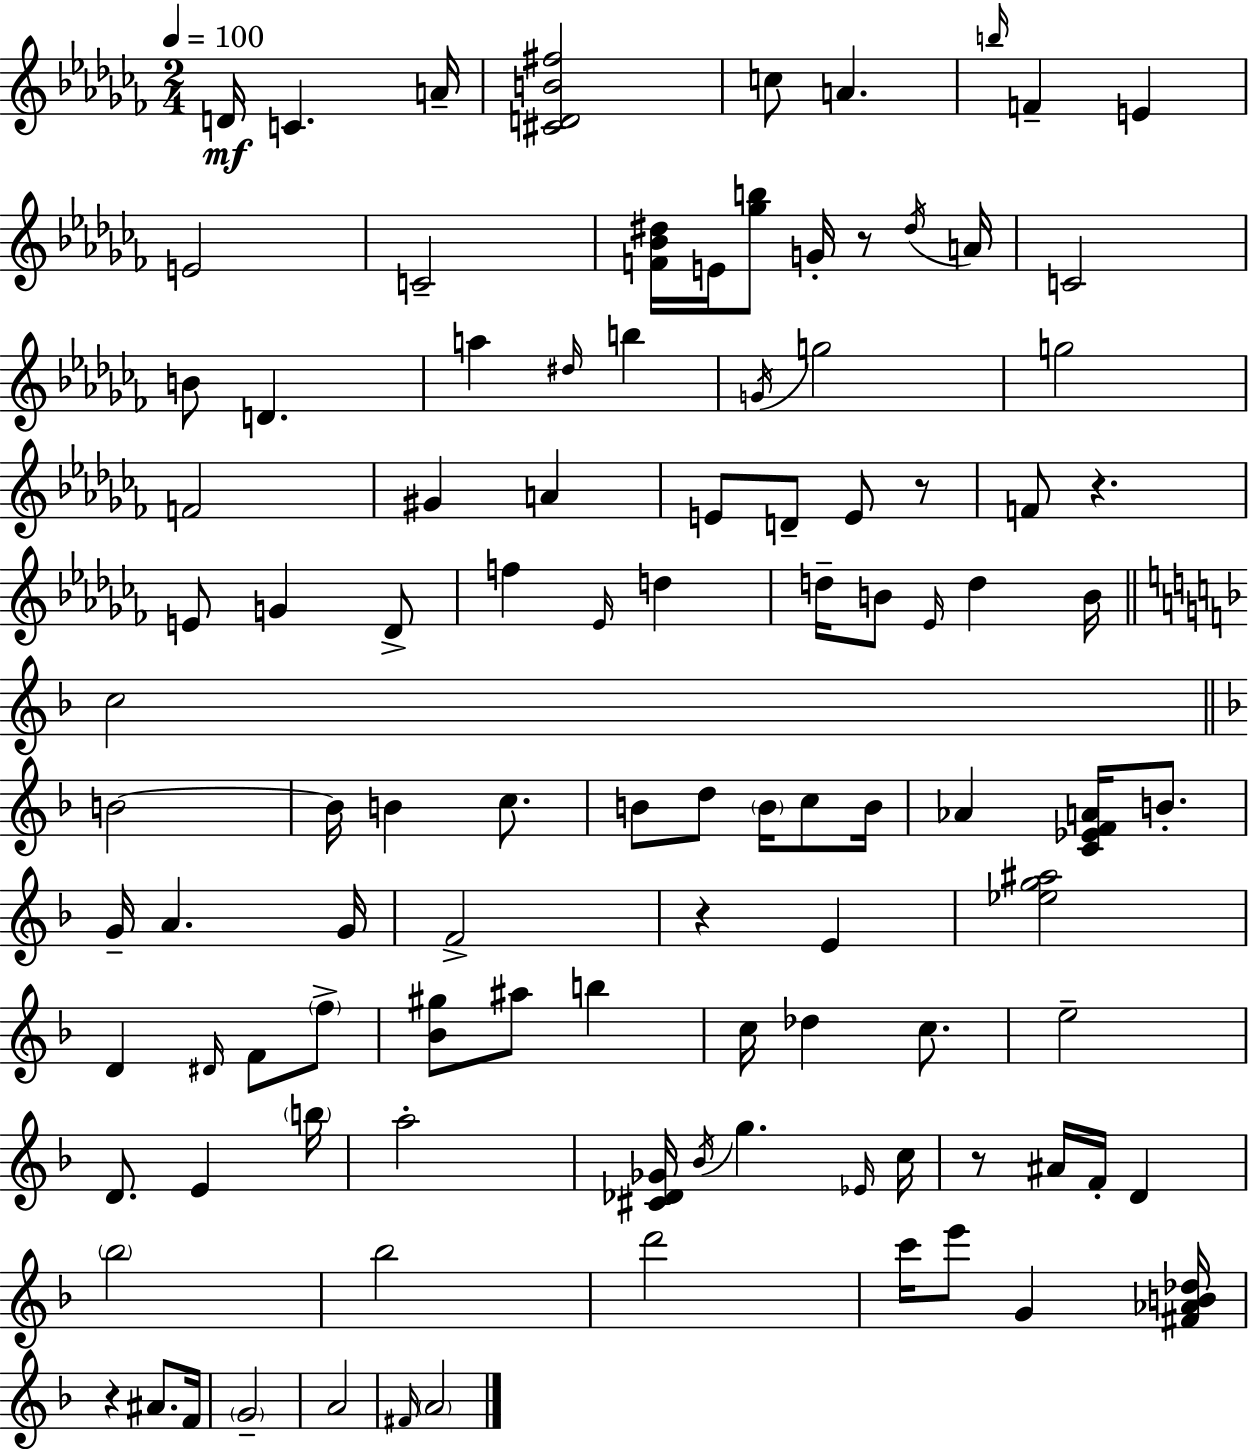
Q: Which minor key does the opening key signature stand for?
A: Ab minor